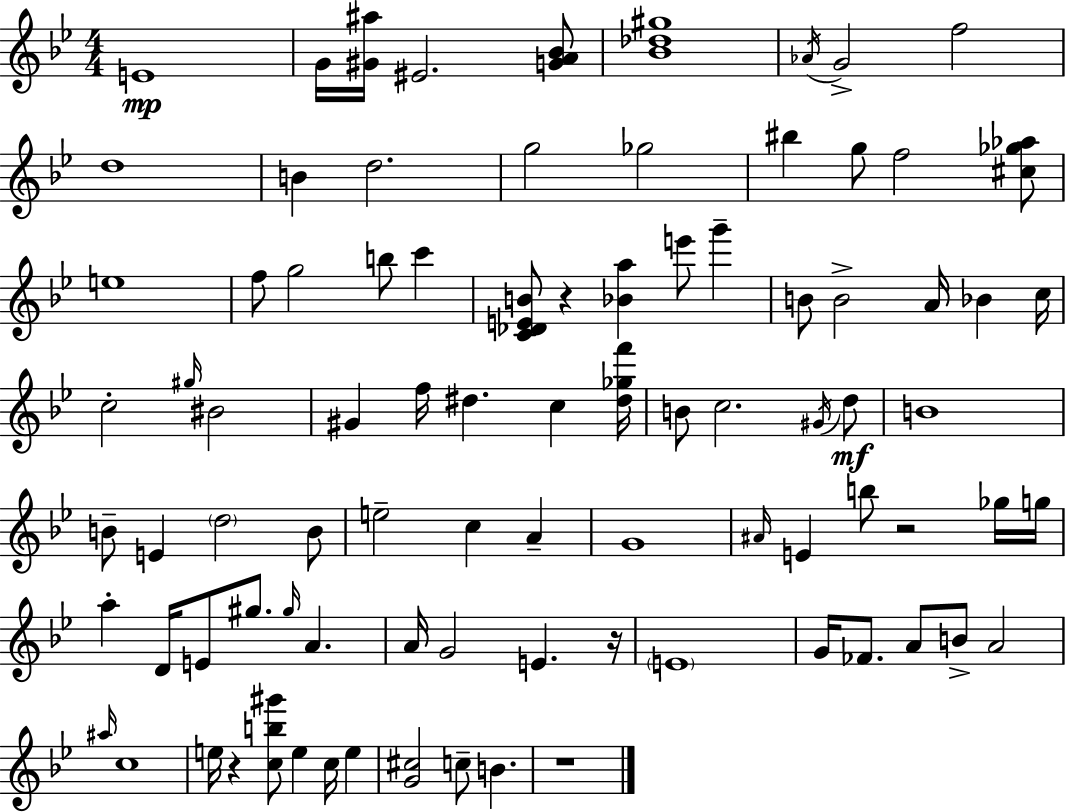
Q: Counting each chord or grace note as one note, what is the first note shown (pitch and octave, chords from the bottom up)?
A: E4